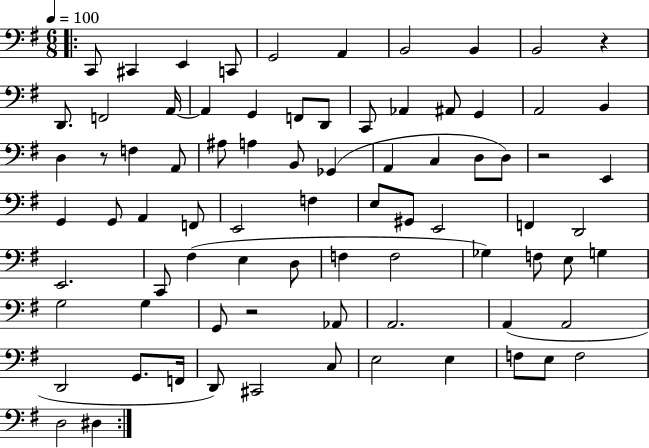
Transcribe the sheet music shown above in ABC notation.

X:1
T:
M:6/8
L:1/8
Q:1/4=100
K:G clef=bass
|: C,, ^C,,2 E,,2 =C,, | G,,4 A,,2 | B,,4 B,,2 | B,,4 z2 |
D,,3/2 =F,,4 A,,/2- | A,,2 G,,2 =F,, D,, | C,, _A,,2 ^A,, G,,2 | A,,4 B,,2 |
D,2 z =F,2 A,, | ^A, =A,2 B,, (_G,,2 | A,,2 C,2 D, D,) | z4 E,,2 |
G,,2 G,, A,,2 =F,, | E,,4 =F,2 | E, ^G,, E,,4 | =F,,2 D,,4 |
E,,6 | C,, (F,2 E,2 D, | =F,2 =F,4 | _G,2) =F, E, =G,2 |
G,4 G,2 | G,, z4 _A,, | A,,6 | (A,,2 A,,4 |
D,,4 G,,3/2 =F,,/2 | D,,) ^C,,4 =C, | E,4 E,2 | =F, E, =F,4 |
D,4 ^D,2 :|